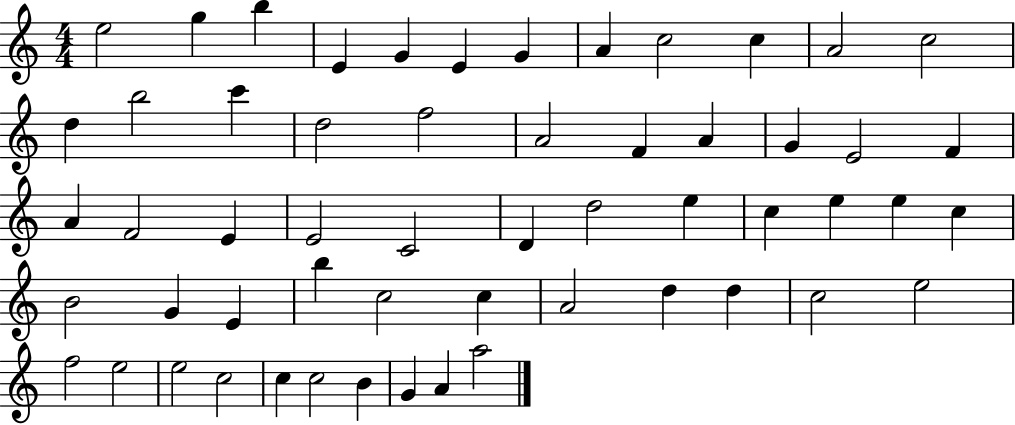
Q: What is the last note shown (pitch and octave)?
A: A5